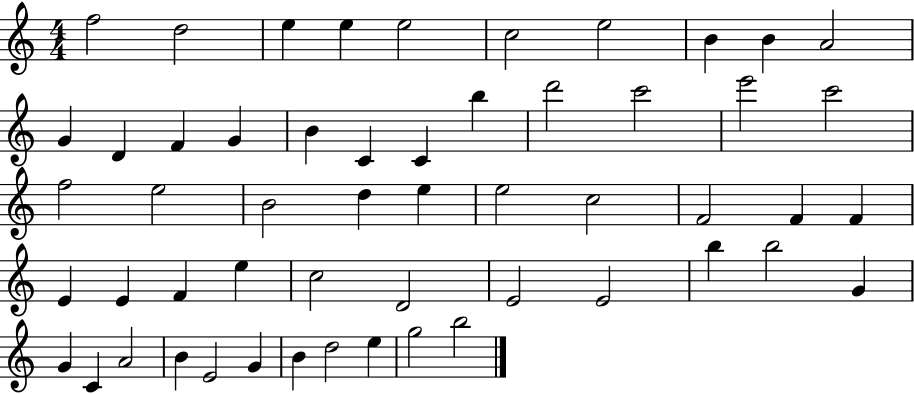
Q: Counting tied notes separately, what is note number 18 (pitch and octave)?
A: B5